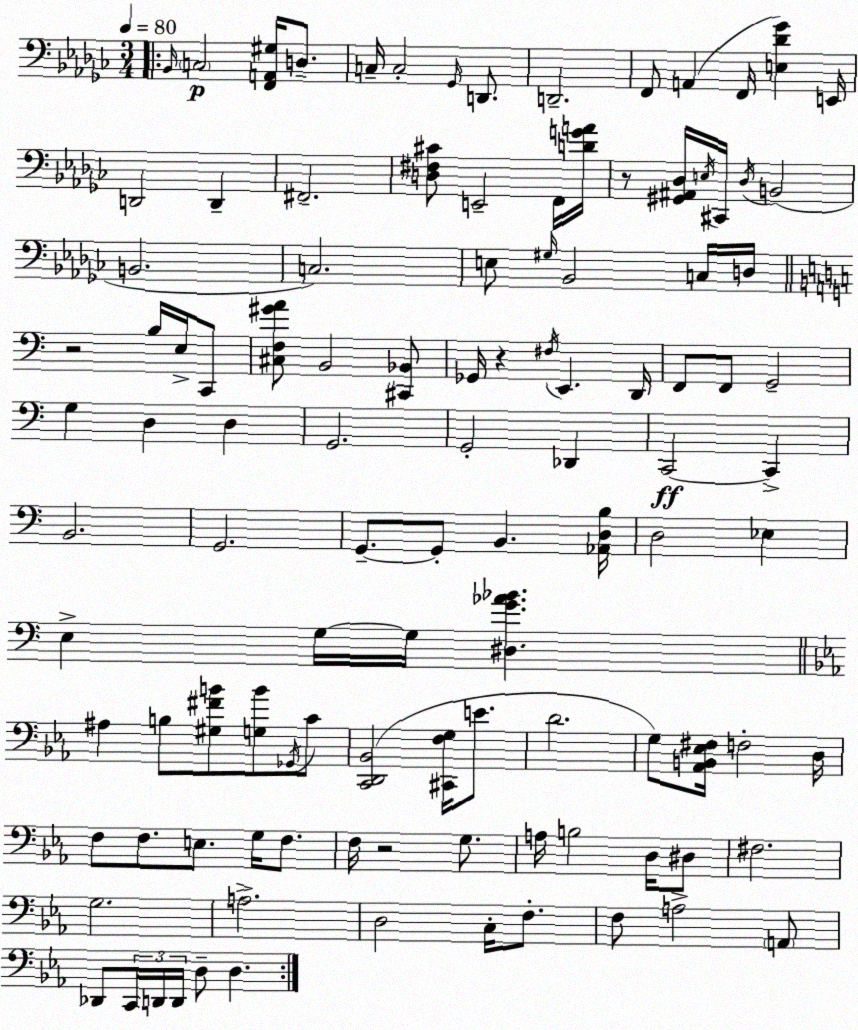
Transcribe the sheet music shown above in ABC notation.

X:1
T:
M:3/4
L:1/8
Q:1/4=80
K:Ebm clef=bass
|: {B,,/2} !p!=C,4 [F,,=A,,^G,]/2 !tenuto!=D,3/2 | !tenuto!=C,/2 .=C,4 {G,,/2} =D,,3/2 | !tenuto!=D,,6 | F,, (=A,,2 F,,/2 [=E,DG]2) =E,,/2 |
=D,,4 !tenuto!=D,,2 | !tenuto!^F,,6 | [=D,^F,^C] !tenuto!=E,,4 =F,,/2 [=D=G=A]/2 | z [^G,,^A,,D,]/2 {/=E,/2} ^C,,/2 {/D,/2} (=B,,4 |
=B,,6 | =C,6) | =E, {^G,/2} B,,4 =C,/2 =D,/2 ||
K:C clef=bass
z4 B,/2 !accent!E,/2 C,, | [^C,F,^GA] B,,4 [^C,,_B,,] | _G,,/2 z2 {/^F,/2} E,,3 D,,/2 | F,, F,, !tenuto!G,,4 |
G,2 D,2 D,2 | G,,6 | .G,,4 _D,,2 | !ff!C,,4- !accent!C,,2 |
B,,6 | G,,6 | !tenuto!G,,3/2- .G,, B,,3 [_A,,D,B,]/2 | D,4 _E,2 |
!accent!E,2 G,/2- G,/2 [^D,G_A_B]3 ||
K:Cm clef=bass
^A,2 =B, [^G,^F=B] [=G,=B] {/_G,,/2} C | ([C,,D,,B,,]4 [^C,,F,G,]/2 =E3/2 | D6 | G,) [A,,=B,,E,^F,]/2 .=F,4 D,/2 |
F, F,3/2 =E,3/2 G,/2 F,3/2 | F,/2 z4 G,3/2 | =A,/2 =B,4 D,/2 ^D, | ^F,6 |
G,6 | !accent!=A,6 | D,4 .C,/2 .F,3/2 | F, !accent!=A,4 =A,, |
_D,, (3C,,/2 =D,,/2 =D,,/2 !tenuto!=D, =D,3 :|